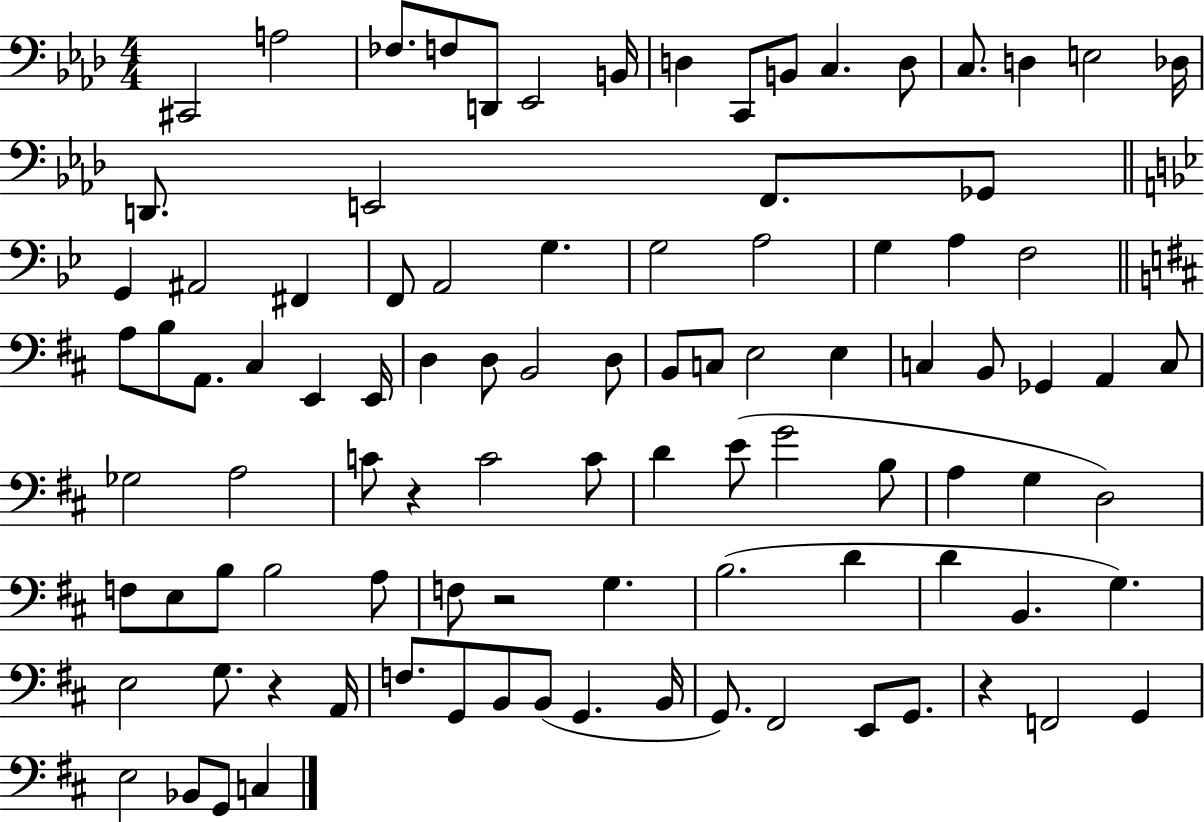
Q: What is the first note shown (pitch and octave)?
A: C#2